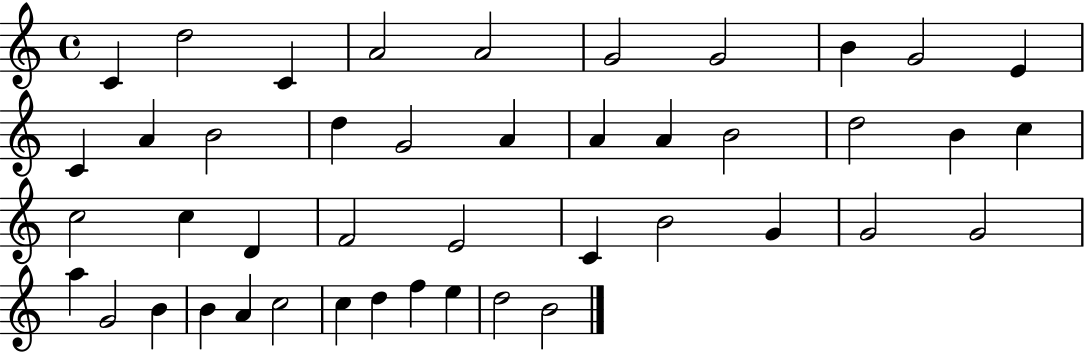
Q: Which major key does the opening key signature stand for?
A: C major